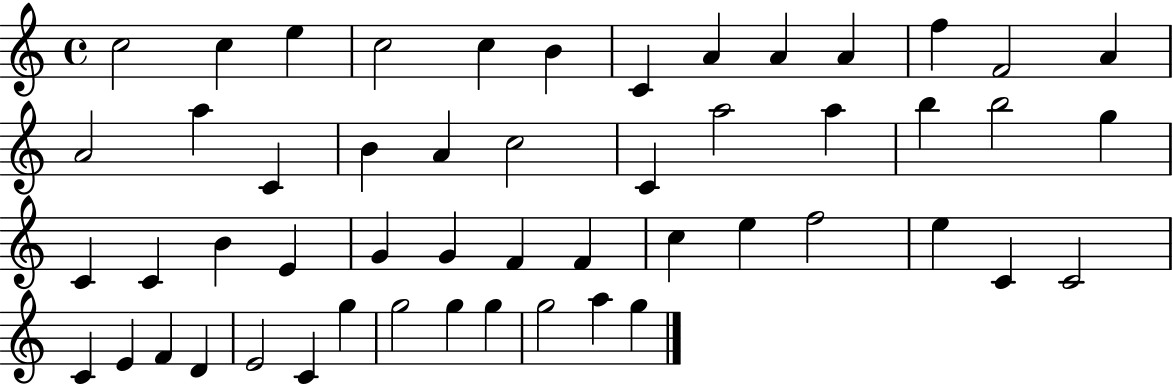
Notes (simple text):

C5/h C5/q E5/q C5/h C5/q B4/q C4/q A4/q A4/q A4/q F5/q F4/h A4/q A4/h A5/q C4/q B4/q A4/q C5/h C4/q A5/h A5/q B5/q B5/h G5/q C4/q C4/q B4/q E4/q G4/q G4/q F4/q F4/q C5/q E5/q F5/h E5/q C4/q C4/h C4/q E4/q F4/q D4/q E4/h C4/q G5/q G5/h G5/q G5/q G5/h A5/q G5/q